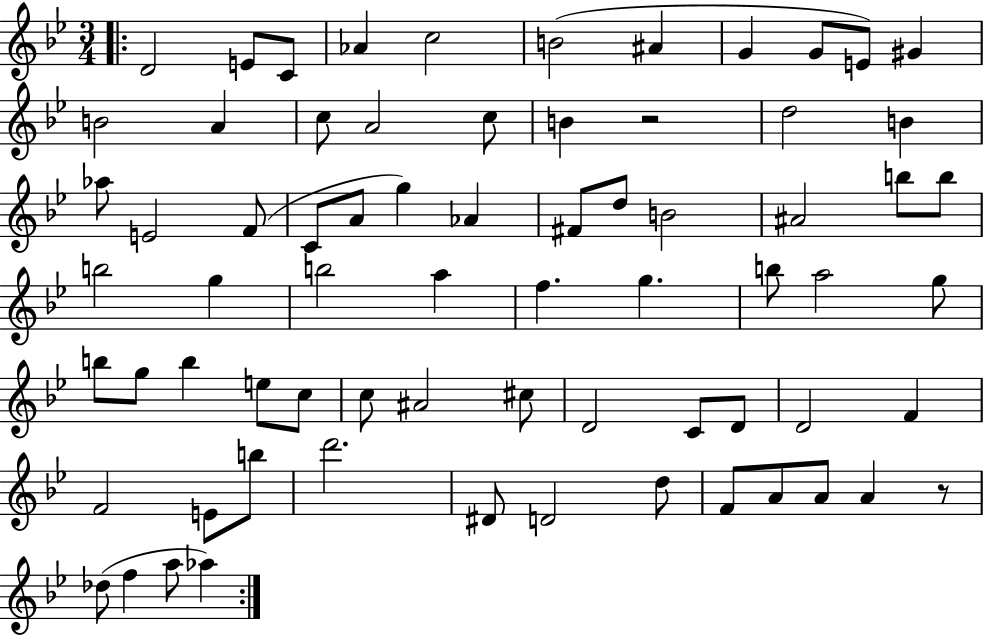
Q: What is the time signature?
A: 3/4